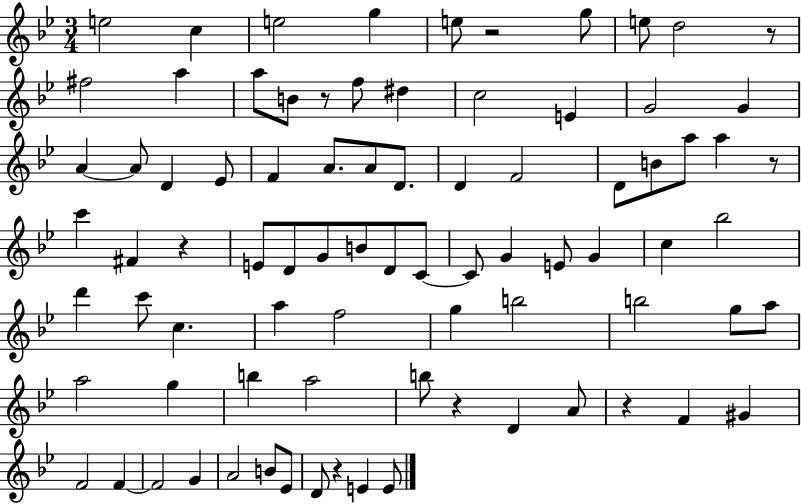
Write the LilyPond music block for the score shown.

{
  \clef treble
  \numericTimeSignature
  \time 3/4
  \key bes \major
  e''2 c''4 | e''2 g''4 | e''8 r2 g''8 | e''8 d''2 r8 | \break fis''2 a''4 | a''8 b'8 r8 f''8 dis''4 | c''2 e'4 | g'2 g'4 | \break a'4~ a'8 d'4 ees'8 | f'4 a'8. a'8 d'8. | d'4 f'2 | d'8 b'8 a''8 a''4 r8 | \break c'''4 fis'4 r4 | e'8 d'8 g'8 b'8 d'8 c'8~ | c'8 g'4 e'8 g'4 | c''4 bes''2 | \break d'''4 c'''8 c''4. | a''4 f''2 | g''4 b''2 | b''2 g''8 a''8 | \break a''2 g''4 | b''4 a''2 | b''8 r4 d'4 a'8 | r4 f'4 gis'4 | \break f'2 f'4~ | f'2 g'4 | a'2 b'8 ees'8 | d'8 r4 e'4 e'8 | \break \bar "|."
}